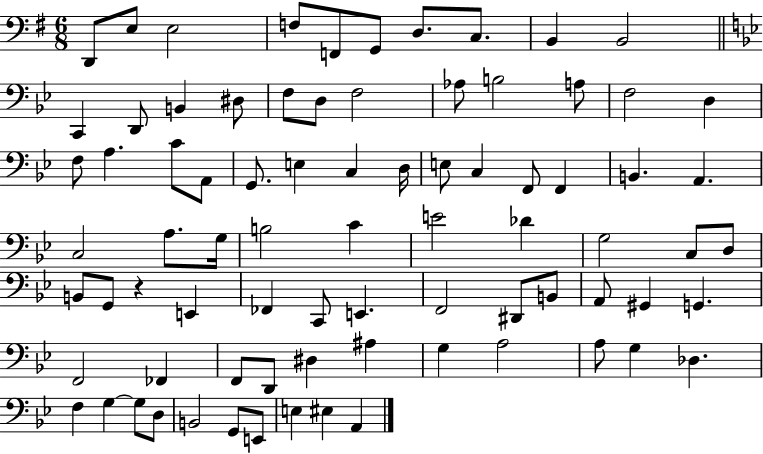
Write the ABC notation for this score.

X:1
T:
M:6/8
L:1/8
K:G clef=bass
D,, E, E,4 | =F, =F,, G,, D,3/2 C,3/2 | B,,2 B,,4 ||
K:Bb clef=bass
C,,2 D,, =B,,2 ^D, | F, D, F,4 | _A, =B,4 =A, | F,4 D,2 |
F, A,3 C A,, | G,,3/2 =E,2 C,2 D,/2 | =E, C,2 F,, F,,2 | =B,,3 A,,3 |
C,4 A,3/2 G,/2 | =B,4 C2 | =E4 _D2 | G,4 C, D, |
=B,, G,, z2 =E,,2 | _F,,2 C,, =E,,3 | F,,4 ^D,, =B,, | A,, ^G,,2 =G,,3 |
F,,4 _F,,2 | F,, D,, ^D,2 ^A,2 | G,2 A,4 | A, G,2 _D,3 |
F,2 G,2- G, D, | =B,,4 G,, =E,, | =E,2 ^E,2 A,,2 |]